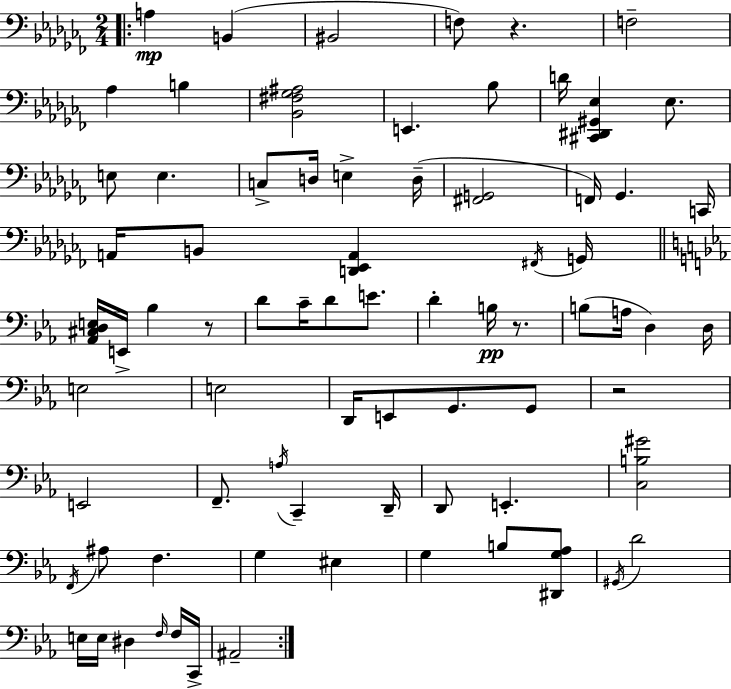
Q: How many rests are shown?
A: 4